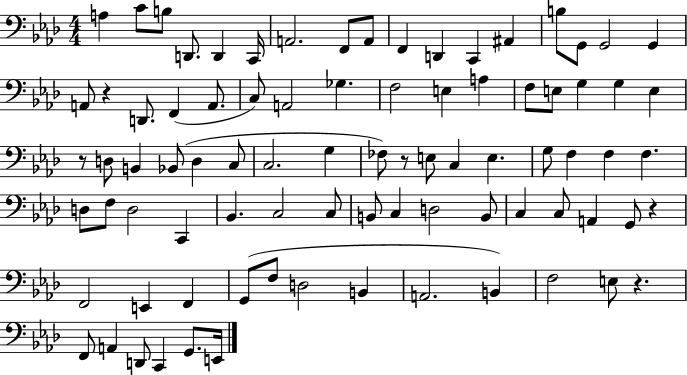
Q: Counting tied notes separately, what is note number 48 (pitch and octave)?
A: D3